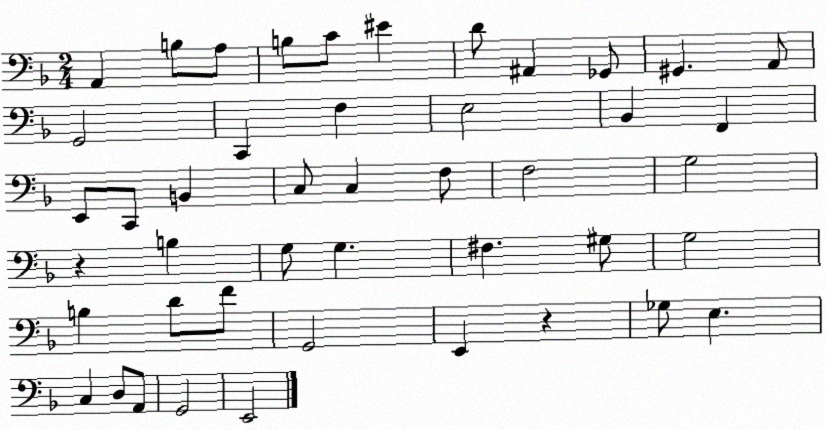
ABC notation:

X:1
T:
M:2/4
L:1/8
K:F clef=bass
A,,2 =B, A, | =B, C ^E2 | D ^A,,2 _G,, | ^G,,3 A,, |
G,,4 | C,,2 F,2 | E,4 | B,,2 F,,2 |
E,, C,, =B,,2 | C, C,2 F, | F,4 | G,4 |
z2 =B,2 | G, G,3 | ^F,3 ^G, | G,4 |
=B,2 D F | G,,4 | E,,2 z2 | _G, E,3 |
C,2 D, A,, | G,,4 | E,,4 |]